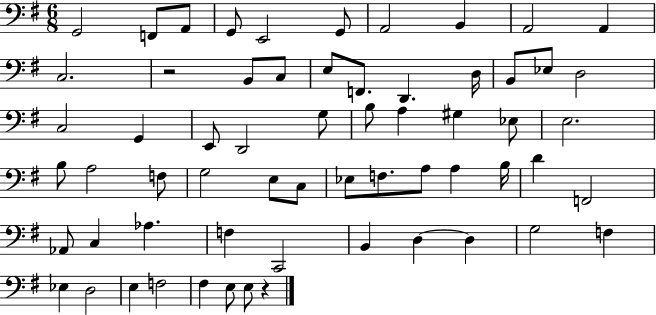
G2/h F2/e A2/e G2/e E2/h G2/e A2/h B2/q A2/h A2/q C3/h. R/h B2/e C3/e E3/e F2/e. D2/q. D3/s B2/e Eb3/e D3/h C3/h G2/q E2/e D2/h G3/e B3/e A3/q G#3/q Eb3/e E3/h. B3/e A3/h F3/e G3/h E3/e C3/e Eb3/e F3/e. A3/e A3/q B3/s D4/q F2/h Ab2/e C3/q Ab3/q. F3/q C2/h B2/q D3/q D3/q G3/h F3/q Eb3/q D3/h E3/q F3/h F#3/q E3/e E3/e R/q